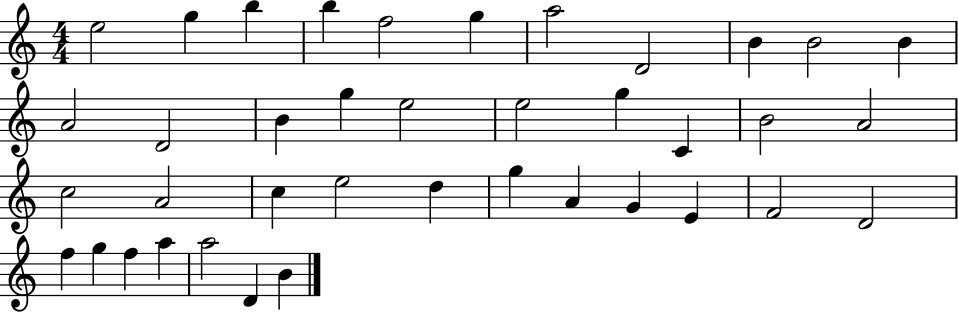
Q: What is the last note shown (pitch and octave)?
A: B4